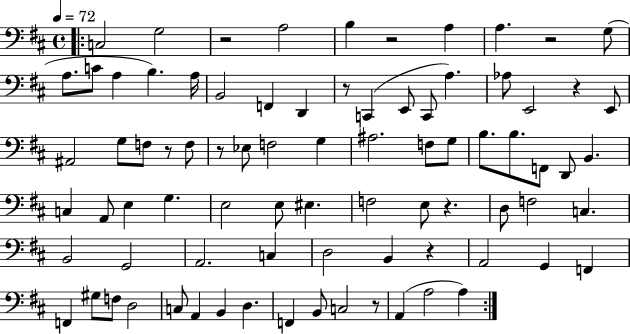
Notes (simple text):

C3/h G3/h R/h A3/h B3/q R/h A3/q A3/q. R/h G3/e A3/e. C4/e A3/q B3/q. A3/s B2/h F2/q D2/q R/e C2/q E2/e C2/e A3/q. Ab3/e E2/h R/q E2/e A#2/h G3/e F3/e R/e F3/e R/e Eb3/e F3/h G3/q A#3/h. F3/e G3/e B3/e. B3/e. F2/e D2/e B2/q. C3/q A2/e E3/q G3/q. E3/h E3/e E#3/q. F3/h E3/e R/q. D3/e F3/h C3/q. B2/h G2/h A2/h. C3/q D3/h B2/q R/q A2/h G2/q F2/q F2/q G#3/e F3/e D3/h C3/e A2/q B2/q D3/q. F2/q B2/e C3/h R/e A2/q A3/h A3/q